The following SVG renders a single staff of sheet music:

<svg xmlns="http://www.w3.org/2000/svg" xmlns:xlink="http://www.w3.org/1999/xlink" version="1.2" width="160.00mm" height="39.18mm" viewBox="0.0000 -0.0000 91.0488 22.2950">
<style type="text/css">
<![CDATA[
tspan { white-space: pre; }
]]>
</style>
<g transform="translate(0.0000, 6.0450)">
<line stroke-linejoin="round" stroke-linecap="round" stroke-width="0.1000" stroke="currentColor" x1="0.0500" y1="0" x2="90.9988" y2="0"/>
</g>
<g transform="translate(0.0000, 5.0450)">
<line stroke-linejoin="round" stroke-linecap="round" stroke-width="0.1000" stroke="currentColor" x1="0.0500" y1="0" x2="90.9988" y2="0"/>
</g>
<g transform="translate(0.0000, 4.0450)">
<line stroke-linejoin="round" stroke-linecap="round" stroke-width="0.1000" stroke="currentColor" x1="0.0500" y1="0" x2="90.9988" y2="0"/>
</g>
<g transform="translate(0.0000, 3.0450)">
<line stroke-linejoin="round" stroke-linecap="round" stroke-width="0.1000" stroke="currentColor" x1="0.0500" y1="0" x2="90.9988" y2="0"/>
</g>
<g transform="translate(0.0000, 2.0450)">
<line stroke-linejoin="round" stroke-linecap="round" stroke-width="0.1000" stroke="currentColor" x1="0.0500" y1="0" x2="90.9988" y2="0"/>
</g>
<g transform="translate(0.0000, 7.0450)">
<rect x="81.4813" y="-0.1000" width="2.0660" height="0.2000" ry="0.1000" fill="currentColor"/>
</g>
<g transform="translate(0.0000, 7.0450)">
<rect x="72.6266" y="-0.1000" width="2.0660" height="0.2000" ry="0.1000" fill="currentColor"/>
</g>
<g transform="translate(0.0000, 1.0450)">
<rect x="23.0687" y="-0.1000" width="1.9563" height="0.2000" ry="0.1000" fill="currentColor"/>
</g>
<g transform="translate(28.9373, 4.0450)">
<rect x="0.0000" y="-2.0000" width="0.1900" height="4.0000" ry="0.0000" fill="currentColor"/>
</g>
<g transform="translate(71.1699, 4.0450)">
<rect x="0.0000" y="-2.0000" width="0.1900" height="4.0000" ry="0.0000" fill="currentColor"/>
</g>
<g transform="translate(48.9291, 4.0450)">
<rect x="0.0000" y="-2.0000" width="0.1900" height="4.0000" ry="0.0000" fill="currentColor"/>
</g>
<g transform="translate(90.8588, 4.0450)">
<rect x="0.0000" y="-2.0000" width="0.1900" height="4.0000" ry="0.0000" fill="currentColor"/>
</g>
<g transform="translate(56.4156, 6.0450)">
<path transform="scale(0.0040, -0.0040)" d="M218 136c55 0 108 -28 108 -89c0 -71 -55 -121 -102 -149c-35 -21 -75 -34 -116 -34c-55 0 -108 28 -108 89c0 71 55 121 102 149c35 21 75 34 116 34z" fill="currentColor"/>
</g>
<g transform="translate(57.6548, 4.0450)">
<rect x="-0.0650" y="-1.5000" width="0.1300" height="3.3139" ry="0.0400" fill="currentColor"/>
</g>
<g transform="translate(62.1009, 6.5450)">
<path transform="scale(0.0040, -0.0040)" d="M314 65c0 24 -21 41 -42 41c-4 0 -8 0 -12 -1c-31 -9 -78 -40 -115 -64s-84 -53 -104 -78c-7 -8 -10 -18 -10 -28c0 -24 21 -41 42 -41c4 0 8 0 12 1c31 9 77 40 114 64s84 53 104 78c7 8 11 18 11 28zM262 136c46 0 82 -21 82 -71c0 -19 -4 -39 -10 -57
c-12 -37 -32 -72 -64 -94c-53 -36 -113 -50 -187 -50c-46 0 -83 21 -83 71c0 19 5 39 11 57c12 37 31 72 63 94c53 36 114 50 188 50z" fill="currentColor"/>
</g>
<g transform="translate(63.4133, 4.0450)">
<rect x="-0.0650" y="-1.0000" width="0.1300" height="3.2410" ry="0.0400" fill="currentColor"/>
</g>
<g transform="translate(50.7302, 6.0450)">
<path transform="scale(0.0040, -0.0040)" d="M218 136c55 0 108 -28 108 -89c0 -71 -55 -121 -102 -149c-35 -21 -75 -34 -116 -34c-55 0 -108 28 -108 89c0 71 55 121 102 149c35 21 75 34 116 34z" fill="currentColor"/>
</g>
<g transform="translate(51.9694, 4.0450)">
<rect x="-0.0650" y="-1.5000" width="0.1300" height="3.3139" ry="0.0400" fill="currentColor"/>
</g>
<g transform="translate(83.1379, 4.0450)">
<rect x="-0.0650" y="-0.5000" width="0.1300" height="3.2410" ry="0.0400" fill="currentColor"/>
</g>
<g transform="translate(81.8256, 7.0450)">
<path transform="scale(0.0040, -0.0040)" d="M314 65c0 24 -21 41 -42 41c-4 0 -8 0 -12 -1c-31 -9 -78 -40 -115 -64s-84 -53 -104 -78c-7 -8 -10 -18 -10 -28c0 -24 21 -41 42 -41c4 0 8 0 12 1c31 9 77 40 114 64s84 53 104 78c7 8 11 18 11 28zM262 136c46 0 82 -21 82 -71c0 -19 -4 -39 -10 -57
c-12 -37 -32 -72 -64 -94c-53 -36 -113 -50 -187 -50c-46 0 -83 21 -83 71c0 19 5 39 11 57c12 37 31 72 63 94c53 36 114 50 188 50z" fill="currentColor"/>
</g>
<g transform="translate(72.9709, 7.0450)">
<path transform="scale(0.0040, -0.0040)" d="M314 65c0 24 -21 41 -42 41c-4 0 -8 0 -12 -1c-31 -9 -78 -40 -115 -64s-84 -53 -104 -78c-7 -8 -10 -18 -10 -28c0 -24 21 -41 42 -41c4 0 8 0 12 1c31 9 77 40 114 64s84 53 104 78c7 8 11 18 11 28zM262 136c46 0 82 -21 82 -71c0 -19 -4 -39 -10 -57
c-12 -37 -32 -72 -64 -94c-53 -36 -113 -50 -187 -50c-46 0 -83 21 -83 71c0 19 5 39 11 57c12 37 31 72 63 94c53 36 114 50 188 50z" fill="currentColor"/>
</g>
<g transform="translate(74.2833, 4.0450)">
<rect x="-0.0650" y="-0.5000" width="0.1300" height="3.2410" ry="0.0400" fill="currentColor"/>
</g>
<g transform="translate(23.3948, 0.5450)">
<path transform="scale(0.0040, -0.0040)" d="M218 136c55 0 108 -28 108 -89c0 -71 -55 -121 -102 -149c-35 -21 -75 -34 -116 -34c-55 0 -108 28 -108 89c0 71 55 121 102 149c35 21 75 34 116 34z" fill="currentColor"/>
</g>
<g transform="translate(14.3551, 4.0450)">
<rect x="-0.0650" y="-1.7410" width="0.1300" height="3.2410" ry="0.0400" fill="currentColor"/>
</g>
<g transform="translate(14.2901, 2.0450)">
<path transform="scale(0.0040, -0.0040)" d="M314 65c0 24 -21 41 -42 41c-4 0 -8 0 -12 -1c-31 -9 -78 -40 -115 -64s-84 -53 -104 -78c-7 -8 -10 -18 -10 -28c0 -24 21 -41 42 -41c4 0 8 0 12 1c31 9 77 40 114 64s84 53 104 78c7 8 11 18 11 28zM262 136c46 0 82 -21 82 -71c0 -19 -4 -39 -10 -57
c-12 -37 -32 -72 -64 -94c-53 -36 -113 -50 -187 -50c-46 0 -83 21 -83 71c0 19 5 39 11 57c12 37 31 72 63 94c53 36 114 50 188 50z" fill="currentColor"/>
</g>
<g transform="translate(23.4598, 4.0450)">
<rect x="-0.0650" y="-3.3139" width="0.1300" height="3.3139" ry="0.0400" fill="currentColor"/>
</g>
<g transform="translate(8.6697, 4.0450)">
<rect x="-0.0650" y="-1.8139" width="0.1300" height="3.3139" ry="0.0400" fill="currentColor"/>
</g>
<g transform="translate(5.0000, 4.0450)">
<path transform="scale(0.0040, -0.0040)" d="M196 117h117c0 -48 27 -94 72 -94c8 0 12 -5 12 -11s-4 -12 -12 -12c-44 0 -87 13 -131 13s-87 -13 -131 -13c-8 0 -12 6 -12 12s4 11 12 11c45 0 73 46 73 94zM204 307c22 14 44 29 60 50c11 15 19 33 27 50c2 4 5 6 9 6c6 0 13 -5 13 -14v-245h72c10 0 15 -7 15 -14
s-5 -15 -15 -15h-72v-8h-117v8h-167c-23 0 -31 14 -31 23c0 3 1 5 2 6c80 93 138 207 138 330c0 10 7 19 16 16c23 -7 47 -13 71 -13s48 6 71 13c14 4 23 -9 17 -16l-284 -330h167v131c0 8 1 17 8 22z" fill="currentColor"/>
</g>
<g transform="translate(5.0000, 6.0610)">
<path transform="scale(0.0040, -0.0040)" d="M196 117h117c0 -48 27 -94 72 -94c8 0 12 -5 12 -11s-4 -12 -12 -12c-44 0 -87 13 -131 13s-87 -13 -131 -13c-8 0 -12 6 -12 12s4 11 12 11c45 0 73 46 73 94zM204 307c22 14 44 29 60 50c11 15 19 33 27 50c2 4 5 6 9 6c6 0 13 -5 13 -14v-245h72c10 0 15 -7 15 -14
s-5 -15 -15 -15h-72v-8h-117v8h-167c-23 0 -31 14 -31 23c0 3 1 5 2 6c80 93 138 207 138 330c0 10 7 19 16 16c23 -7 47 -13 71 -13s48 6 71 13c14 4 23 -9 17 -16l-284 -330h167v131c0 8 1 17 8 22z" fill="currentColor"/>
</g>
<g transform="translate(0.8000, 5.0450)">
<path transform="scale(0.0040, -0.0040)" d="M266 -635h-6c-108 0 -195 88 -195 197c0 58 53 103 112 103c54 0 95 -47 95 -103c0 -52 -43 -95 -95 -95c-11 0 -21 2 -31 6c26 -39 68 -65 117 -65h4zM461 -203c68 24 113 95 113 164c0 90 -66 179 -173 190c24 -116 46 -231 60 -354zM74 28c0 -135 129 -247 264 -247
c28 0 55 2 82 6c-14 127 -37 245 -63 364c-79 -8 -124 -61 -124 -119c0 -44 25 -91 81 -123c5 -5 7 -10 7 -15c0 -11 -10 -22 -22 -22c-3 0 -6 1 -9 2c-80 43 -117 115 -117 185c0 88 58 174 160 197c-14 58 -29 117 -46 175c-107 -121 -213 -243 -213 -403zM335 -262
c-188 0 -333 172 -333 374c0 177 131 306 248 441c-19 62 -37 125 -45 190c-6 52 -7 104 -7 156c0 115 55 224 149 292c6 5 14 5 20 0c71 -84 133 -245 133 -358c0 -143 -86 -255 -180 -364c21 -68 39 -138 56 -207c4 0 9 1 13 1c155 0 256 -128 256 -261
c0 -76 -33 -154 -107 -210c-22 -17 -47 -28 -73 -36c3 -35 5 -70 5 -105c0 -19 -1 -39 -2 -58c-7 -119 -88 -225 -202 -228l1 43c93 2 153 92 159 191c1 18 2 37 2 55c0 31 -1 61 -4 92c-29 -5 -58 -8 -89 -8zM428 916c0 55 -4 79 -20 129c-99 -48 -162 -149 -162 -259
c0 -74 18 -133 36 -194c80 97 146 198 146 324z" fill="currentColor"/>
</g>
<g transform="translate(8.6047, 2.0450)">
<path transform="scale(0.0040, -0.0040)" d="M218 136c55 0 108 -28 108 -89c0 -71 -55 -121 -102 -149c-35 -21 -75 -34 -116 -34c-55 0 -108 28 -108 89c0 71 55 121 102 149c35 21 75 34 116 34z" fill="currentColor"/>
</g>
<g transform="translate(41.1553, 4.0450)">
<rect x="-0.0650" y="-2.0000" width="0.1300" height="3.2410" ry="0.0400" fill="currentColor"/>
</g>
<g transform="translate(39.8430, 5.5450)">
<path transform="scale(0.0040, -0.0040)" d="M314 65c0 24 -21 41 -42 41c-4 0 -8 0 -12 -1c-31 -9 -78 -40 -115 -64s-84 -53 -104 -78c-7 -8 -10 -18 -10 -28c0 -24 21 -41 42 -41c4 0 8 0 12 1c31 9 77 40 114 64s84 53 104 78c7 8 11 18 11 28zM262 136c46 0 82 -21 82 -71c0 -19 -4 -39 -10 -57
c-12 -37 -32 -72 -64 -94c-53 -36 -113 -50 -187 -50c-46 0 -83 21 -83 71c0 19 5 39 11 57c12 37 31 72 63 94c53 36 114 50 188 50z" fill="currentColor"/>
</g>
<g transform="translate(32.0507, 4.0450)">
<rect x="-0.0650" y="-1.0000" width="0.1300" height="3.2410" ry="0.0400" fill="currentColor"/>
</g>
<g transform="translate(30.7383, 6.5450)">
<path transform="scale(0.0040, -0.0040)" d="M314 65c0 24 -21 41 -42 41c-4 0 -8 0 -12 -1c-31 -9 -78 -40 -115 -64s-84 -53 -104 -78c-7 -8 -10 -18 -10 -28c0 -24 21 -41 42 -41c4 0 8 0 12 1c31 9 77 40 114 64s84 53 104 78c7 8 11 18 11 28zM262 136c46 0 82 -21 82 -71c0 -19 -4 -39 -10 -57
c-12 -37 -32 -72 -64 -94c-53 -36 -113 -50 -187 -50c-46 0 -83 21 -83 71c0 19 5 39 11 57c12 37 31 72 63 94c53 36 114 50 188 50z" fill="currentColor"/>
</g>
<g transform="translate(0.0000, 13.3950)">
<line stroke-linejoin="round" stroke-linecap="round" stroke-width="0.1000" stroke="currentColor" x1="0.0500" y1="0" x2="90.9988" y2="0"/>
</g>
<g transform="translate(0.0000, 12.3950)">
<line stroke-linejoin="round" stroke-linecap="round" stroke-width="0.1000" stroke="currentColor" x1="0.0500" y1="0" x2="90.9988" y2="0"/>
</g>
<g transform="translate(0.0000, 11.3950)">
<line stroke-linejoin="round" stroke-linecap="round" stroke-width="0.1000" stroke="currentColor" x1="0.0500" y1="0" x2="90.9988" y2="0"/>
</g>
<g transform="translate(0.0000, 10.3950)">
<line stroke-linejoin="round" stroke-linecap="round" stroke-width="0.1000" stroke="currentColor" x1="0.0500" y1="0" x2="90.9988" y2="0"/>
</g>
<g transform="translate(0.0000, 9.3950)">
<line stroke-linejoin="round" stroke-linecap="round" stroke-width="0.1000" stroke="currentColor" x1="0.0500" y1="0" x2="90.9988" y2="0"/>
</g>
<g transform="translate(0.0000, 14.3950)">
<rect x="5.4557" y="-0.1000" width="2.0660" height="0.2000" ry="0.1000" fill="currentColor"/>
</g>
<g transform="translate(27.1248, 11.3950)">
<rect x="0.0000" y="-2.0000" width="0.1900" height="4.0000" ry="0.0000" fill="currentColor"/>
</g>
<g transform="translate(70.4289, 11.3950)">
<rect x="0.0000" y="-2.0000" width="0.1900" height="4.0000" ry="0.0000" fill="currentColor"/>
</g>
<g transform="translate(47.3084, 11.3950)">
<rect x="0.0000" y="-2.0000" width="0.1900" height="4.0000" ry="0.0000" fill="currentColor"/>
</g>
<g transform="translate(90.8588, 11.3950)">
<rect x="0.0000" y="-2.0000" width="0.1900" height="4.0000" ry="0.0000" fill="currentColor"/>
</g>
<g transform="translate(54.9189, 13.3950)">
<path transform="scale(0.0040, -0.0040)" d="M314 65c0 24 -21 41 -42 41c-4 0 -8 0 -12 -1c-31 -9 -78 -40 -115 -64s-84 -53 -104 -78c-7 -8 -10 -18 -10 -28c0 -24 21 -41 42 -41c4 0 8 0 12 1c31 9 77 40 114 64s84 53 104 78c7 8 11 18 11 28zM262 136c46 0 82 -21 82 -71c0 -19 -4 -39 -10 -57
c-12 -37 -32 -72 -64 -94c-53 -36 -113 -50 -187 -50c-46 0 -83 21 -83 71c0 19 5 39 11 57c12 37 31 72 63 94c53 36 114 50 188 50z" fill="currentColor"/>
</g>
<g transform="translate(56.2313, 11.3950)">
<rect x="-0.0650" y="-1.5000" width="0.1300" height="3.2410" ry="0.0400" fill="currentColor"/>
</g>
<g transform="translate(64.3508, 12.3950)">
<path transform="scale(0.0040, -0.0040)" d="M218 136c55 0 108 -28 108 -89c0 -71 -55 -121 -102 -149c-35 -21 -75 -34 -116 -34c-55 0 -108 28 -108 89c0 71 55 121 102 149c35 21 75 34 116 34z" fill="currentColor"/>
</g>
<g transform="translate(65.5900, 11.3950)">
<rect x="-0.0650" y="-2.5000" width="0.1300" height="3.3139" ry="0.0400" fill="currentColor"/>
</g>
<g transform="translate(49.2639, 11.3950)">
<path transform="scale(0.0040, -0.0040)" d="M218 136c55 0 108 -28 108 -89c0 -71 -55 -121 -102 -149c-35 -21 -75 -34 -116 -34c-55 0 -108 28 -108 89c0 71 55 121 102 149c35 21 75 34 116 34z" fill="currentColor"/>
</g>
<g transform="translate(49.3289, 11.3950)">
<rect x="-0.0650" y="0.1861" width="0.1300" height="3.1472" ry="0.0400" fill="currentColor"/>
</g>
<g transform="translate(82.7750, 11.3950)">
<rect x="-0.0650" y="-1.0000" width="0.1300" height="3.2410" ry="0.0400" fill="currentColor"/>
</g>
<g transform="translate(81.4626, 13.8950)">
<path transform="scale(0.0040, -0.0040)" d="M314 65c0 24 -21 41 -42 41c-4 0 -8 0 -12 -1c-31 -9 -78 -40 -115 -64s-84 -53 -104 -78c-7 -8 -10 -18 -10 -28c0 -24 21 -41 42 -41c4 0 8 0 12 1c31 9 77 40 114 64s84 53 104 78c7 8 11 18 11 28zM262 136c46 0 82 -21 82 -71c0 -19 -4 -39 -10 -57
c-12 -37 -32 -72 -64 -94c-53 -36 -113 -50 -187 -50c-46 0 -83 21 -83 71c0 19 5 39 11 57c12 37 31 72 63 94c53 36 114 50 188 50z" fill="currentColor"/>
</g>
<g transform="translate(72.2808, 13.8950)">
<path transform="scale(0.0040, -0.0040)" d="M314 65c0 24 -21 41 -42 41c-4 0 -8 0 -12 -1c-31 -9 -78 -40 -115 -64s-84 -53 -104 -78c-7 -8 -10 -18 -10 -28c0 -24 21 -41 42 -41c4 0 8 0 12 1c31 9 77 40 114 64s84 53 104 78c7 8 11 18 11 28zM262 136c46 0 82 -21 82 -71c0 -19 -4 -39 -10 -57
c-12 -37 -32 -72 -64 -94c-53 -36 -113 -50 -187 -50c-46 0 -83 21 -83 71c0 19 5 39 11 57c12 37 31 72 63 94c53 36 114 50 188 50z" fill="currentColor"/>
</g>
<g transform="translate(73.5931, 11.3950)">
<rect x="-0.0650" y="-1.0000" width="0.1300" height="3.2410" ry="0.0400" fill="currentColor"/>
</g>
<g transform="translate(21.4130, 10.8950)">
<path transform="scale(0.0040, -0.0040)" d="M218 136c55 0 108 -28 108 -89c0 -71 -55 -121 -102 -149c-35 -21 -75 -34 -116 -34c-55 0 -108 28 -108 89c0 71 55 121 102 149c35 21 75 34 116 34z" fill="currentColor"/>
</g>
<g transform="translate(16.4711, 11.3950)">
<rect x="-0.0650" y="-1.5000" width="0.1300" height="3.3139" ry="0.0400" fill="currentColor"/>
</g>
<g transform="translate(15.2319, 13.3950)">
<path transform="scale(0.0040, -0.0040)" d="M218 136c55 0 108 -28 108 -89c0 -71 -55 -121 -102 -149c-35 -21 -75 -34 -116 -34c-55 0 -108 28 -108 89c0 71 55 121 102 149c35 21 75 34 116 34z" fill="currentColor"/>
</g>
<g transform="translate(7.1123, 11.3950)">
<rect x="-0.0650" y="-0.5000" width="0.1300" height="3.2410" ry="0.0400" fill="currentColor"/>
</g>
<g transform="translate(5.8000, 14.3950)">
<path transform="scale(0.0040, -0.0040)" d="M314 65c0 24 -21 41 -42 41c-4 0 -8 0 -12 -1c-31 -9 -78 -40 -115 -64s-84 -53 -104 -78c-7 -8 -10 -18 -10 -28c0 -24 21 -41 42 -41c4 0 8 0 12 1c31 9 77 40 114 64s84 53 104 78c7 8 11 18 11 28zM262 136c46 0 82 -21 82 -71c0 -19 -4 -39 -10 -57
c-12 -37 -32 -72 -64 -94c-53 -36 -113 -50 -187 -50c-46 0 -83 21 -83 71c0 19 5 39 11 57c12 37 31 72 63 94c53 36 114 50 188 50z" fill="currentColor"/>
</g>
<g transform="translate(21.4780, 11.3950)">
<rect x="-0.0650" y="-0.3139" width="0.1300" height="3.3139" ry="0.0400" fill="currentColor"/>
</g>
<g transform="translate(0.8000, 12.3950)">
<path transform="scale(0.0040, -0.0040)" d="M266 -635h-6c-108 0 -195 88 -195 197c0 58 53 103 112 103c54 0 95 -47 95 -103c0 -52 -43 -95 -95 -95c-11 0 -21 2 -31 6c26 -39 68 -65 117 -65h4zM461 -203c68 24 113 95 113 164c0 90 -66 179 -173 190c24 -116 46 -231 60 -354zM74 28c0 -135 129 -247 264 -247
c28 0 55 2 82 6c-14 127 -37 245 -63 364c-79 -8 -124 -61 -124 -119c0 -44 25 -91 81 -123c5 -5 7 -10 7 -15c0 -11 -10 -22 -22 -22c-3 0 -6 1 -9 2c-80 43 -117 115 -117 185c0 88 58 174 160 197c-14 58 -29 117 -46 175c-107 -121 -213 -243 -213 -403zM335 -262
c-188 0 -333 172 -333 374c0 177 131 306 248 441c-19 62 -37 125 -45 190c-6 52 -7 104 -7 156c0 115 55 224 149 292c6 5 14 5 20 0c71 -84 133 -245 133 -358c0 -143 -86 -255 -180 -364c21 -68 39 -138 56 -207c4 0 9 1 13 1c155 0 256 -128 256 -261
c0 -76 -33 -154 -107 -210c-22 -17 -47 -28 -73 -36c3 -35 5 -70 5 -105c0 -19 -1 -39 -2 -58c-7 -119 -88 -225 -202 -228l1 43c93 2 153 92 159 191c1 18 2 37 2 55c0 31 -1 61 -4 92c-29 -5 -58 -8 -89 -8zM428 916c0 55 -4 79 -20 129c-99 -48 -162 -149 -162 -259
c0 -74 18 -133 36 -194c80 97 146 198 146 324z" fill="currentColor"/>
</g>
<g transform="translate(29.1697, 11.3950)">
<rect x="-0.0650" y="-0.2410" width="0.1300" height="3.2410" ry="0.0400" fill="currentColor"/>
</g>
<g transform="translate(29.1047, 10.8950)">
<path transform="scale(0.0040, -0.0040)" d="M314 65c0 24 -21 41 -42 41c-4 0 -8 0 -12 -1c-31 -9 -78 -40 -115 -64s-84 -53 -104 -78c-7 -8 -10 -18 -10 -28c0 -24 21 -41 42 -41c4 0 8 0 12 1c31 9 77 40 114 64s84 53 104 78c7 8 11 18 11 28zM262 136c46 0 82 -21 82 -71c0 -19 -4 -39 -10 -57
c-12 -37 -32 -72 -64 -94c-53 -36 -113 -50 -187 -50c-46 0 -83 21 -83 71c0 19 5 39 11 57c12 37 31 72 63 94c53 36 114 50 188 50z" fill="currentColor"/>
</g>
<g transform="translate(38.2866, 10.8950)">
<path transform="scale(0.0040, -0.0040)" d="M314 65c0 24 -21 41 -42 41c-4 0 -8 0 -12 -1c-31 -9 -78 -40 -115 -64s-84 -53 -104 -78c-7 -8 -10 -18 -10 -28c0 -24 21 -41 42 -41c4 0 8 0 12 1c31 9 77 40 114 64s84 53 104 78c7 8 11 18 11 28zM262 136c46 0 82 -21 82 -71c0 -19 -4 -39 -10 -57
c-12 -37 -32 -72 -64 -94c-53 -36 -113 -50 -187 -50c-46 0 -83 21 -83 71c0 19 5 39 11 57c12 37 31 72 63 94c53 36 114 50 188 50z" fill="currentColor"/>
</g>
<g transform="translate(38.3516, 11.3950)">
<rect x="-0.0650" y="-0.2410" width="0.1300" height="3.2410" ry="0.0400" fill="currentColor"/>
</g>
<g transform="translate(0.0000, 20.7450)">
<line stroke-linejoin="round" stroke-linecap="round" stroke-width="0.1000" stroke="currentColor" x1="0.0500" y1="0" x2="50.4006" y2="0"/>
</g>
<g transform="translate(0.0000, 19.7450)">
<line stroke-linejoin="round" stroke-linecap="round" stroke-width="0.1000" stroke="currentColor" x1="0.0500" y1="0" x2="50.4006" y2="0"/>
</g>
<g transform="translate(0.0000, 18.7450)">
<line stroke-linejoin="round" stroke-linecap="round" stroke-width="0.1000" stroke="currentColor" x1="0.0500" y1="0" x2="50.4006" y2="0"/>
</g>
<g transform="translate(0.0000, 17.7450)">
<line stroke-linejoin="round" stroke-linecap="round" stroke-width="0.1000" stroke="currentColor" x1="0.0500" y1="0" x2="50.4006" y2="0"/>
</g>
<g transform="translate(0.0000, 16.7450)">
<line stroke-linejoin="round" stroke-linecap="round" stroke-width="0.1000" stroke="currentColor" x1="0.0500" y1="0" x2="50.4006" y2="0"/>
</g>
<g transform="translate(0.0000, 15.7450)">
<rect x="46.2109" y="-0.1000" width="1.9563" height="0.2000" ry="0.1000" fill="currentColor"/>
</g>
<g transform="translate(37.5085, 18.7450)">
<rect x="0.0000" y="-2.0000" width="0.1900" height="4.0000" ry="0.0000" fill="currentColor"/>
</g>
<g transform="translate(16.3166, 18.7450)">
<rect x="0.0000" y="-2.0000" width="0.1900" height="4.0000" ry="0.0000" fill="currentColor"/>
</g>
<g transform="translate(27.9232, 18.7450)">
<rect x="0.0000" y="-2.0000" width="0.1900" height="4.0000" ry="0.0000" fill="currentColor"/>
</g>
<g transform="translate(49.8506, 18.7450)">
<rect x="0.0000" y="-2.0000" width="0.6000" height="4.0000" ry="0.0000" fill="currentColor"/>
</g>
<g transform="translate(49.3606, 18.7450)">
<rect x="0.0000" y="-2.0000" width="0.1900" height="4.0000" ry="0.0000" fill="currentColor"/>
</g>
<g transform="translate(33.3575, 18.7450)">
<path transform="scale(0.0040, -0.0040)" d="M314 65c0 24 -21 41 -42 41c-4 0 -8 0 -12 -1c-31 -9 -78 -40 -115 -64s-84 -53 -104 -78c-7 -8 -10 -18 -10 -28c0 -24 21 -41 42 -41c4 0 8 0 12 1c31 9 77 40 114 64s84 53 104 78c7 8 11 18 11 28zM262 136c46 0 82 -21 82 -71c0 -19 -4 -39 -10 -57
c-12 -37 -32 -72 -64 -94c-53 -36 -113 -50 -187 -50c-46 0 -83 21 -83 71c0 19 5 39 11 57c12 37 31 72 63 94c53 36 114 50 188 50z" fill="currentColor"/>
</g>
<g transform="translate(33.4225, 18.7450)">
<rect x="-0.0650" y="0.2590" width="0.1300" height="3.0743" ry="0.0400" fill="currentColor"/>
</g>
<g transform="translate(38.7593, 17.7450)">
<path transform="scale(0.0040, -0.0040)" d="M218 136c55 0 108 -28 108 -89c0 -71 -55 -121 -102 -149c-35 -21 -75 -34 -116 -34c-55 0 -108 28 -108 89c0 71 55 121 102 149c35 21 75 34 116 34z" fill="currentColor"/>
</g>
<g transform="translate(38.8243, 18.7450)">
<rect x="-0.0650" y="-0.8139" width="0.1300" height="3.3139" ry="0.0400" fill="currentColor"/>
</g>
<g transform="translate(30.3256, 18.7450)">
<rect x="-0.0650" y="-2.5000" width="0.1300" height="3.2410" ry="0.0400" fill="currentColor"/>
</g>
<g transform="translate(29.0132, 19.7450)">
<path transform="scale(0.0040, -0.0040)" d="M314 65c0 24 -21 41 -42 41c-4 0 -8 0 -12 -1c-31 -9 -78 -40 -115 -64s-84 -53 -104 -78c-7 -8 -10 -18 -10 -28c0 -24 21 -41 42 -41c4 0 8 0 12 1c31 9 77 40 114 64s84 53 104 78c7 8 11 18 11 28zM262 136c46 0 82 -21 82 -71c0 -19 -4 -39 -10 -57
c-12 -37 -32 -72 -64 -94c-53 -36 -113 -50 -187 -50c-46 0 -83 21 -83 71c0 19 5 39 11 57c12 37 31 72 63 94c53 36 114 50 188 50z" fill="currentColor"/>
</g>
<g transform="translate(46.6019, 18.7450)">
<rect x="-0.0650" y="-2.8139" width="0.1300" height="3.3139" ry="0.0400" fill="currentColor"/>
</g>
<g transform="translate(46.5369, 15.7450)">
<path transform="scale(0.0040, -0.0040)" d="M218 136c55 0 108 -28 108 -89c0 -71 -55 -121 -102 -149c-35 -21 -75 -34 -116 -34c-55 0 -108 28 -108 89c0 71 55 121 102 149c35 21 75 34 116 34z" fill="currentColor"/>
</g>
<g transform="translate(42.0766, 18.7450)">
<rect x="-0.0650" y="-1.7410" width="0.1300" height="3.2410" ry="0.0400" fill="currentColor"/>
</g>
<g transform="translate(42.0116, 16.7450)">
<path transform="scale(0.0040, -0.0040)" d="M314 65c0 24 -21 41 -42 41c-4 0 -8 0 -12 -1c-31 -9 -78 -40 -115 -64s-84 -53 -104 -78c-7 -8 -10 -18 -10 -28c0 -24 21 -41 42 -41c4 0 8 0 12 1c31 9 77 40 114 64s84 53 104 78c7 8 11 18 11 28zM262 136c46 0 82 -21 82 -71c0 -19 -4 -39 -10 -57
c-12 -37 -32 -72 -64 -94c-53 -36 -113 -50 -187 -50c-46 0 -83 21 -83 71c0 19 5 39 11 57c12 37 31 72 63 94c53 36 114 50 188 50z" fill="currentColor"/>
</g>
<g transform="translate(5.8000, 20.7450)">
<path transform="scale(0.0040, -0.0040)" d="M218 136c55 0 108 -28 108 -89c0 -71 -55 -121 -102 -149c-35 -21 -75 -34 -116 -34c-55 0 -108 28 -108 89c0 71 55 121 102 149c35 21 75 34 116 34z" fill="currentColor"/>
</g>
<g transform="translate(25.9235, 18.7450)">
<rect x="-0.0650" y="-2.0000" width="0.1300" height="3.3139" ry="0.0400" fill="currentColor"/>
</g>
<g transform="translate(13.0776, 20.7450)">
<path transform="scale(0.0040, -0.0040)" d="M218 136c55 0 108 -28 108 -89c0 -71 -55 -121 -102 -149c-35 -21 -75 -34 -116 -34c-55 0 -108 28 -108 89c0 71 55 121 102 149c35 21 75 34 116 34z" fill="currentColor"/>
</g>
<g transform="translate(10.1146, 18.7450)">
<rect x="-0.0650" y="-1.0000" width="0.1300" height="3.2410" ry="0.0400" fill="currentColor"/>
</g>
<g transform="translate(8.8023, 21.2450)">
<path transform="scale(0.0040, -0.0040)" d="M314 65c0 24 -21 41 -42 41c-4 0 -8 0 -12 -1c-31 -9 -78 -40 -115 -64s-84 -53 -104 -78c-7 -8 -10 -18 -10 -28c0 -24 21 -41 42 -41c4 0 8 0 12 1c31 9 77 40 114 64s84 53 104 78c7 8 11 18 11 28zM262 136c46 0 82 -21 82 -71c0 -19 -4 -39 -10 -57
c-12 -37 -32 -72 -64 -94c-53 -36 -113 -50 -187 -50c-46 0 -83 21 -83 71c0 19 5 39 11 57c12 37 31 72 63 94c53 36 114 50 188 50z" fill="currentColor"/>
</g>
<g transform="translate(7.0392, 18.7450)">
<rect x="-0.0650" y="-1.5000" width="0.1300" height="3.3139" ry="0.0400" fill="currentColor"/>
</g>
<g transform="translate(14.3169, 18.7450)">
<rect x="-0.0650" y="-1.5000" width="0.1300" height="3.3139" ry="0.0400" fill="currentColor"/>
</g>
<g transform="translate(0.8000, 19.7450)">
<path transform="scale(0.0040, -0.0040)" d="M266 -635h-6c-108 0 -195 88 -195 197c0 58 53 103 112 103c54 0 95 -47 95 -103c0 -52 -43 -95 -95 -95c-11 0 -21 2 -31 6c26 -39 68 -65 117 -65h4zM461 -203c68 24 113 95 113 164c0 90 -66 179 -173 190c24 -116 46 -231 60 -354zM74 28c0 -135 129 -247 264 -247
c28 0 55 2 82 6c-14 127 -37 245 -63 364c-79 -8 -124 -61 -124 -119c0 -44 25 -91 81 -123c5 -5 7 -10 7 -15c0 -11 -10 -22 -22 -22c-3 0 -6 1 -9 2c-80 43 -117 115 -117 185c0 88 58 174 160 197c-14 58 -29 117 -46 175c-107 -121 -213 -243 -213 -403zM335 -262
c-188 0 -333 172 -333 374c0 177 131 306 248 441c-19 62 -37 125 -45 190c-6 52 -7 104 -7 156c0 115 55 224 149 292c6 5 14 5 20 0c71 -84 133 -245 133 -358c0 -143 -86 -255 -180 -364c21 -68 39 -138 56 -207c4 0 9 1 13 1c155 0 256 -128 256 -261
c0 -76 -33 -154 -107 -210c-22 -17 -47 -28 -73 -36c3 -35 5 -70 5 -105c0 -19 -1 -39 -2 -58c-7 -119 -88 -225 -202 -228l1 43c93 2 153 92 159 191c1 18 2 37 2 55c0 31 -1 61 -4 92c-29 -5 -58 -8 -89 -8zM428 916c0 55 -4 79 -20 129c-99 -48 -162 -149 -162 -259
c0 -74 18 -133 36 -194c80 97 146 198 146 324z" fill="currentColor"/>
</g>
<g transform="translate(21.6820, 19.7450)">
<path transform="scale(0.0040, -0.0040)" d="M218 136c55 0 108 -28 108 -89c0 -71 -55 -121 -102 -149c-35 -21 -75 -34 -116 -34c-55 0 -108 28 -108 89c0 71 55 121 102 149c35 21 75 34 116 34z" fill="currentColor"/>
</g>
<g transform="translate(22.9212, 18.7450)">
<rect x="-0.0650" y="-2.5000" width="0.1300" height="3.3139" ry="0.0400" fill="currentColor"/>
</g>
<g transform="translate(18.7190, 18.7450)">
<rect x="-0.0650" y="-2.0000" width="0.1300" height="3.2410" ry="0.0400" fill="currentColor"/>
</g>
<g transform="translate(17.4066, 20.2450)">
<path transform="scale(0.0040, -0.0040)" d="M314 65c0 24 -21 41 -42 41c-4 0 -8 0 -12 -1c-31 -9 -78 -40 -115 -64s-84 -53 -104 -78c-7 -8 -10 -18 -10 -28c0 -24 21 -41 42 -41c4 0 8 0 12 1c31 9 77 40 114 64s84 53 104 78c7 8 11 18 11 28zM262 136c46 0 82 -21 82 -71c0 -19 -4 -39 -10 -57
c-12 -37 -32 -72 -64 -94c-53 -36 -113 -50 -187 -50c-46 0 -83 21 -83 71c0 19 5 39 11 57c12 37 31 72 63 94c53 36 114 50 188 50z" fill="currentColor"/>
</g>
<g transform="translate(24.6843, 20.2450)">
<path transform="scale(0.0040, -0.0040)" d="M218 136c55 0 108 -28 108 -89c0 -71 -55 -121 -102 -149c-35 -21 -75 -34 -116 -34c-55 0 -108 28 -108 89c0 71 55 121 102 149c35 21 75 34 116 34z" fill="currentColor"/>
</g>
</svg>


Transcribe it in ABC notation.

X:1
T:
M:4/4
L:1/8
K:C
f2 f4 b2 | D4 F4 | E2 E2 D4 | C4 C4 |
C4 E2 c2 | c4 c4 | B2 E4 G2 | D4 D4 |
E2 D4 E2 | F4 G2 F2 | G4 B4 | d2 f4 a2 |]